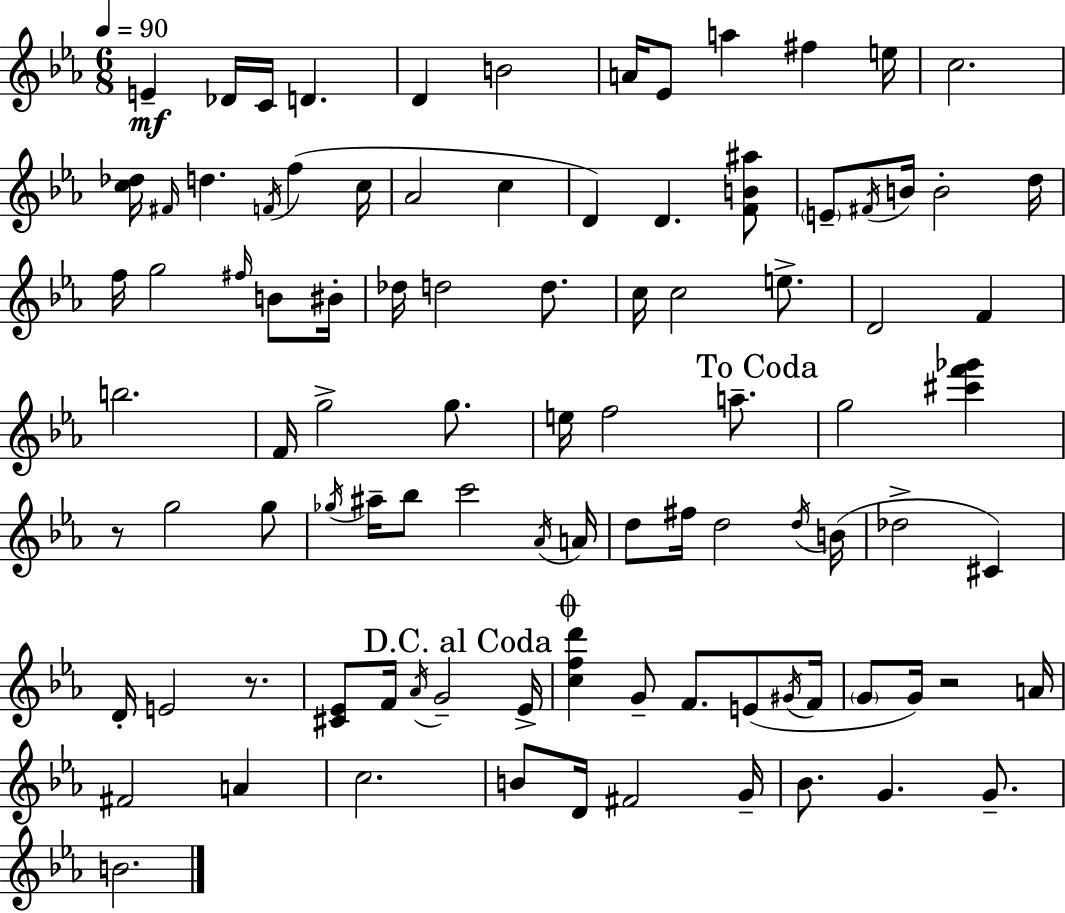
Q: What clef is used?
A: treble